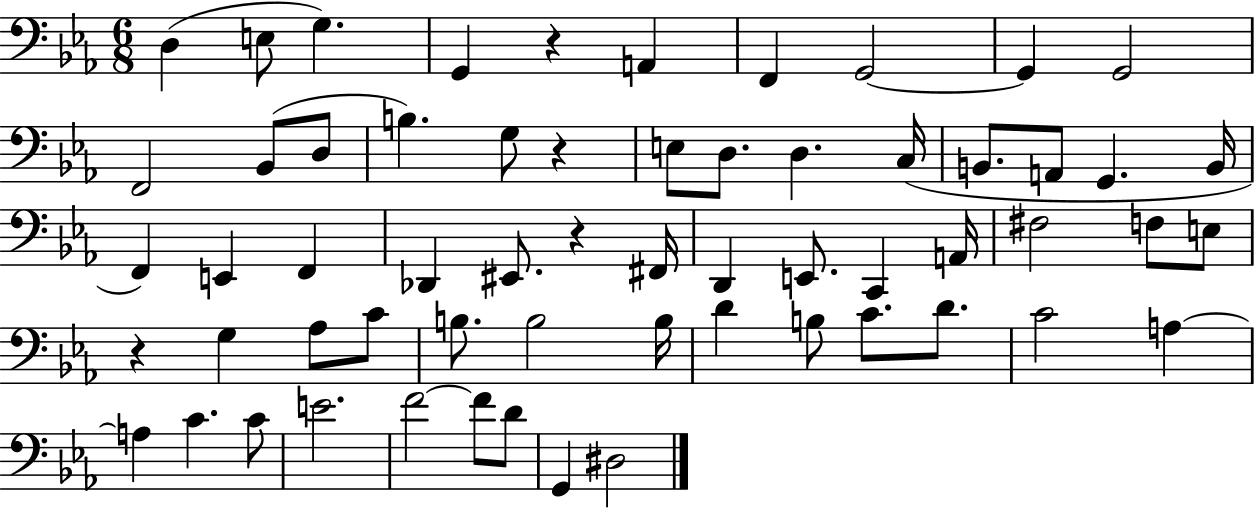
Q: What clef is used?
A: bass